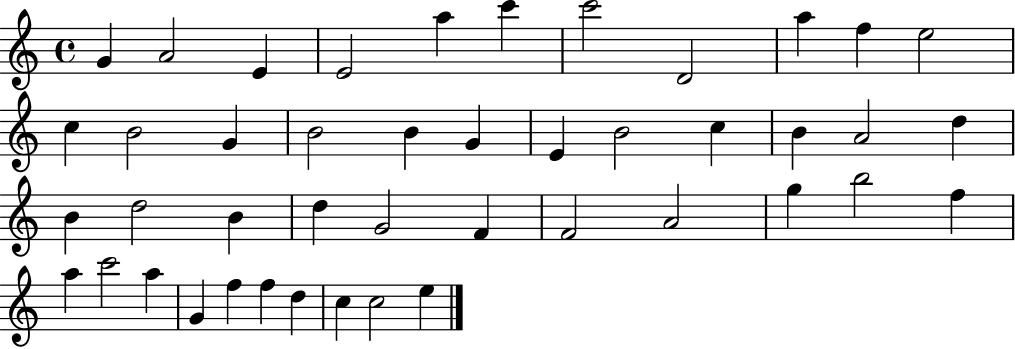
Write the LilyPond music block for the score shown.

{
  \clef treble
  \time 4/4
  \defaultTimeSignature
  \key c \major
  g'4 a'2 e'4 | e'2 a''4 c'''4 | c'''2 d'2 | a''4 f''4 e''2 | \break c''4 b'2 g'4 | b'2 b'4 g'4 | e'4 b'2 c''4 | b'4 a'2 d''4 | \break b'4 d''2 b'4 | d''4 g'2 f'4 | f'2 a'2 | g''4 b''2 f''4 | \break a''4 c'''2 a''4 | g'4 f''4 f''4 d''4 | c''4 c''2 e''4 | \bar "|."
}